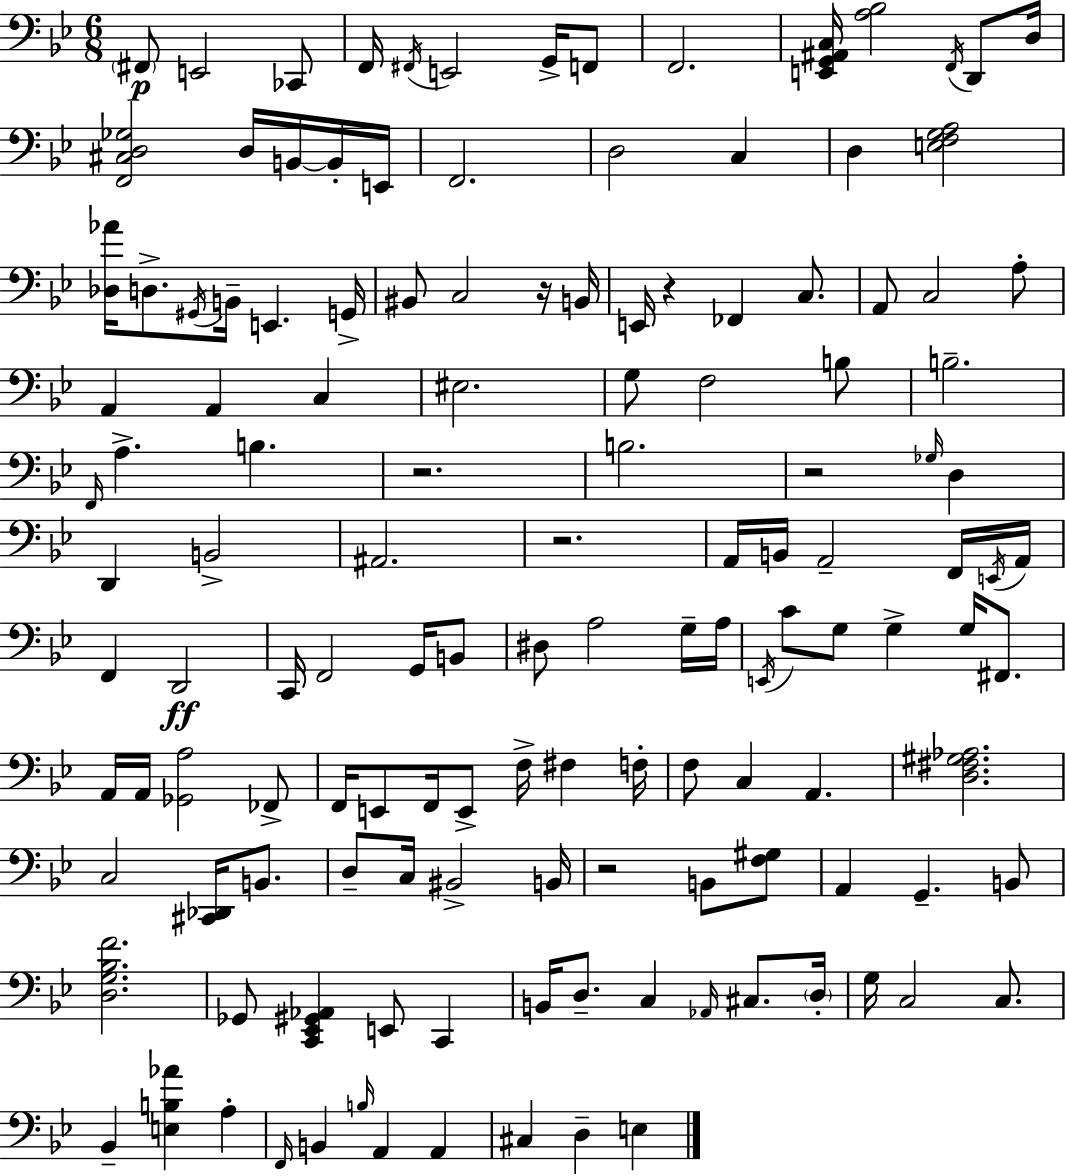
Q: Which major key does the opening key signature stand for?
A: Bb major